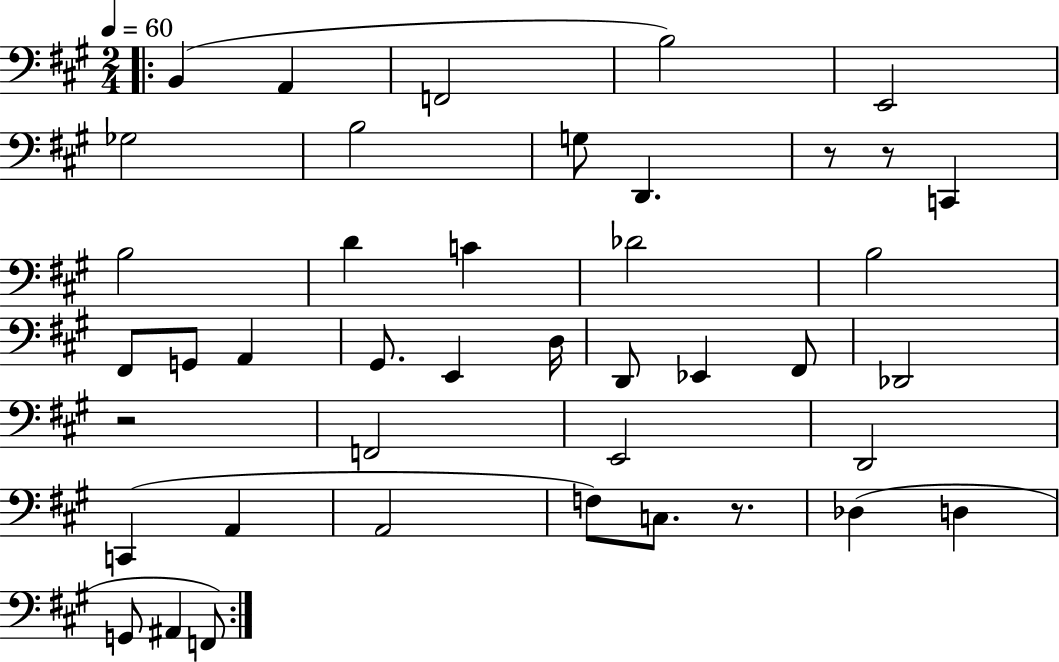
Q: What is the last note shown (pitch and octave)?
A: F2